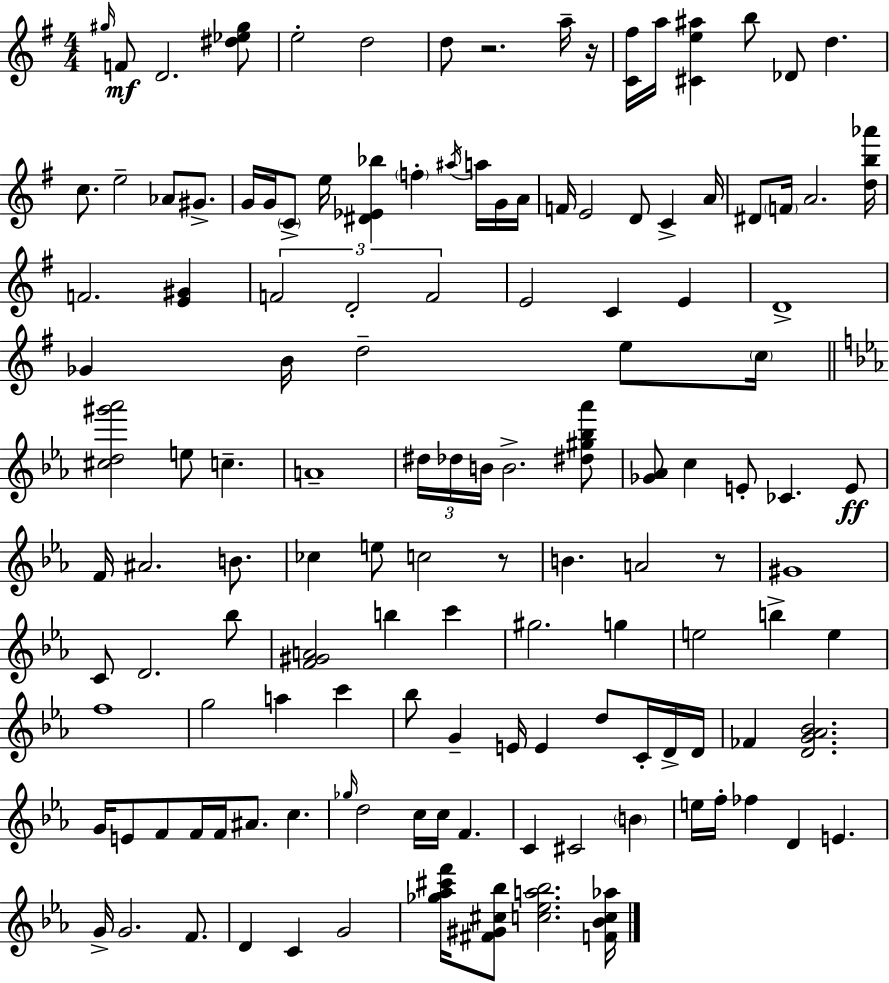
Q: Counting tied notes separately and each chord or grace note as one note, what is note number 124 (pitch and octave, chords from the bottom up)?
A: C4